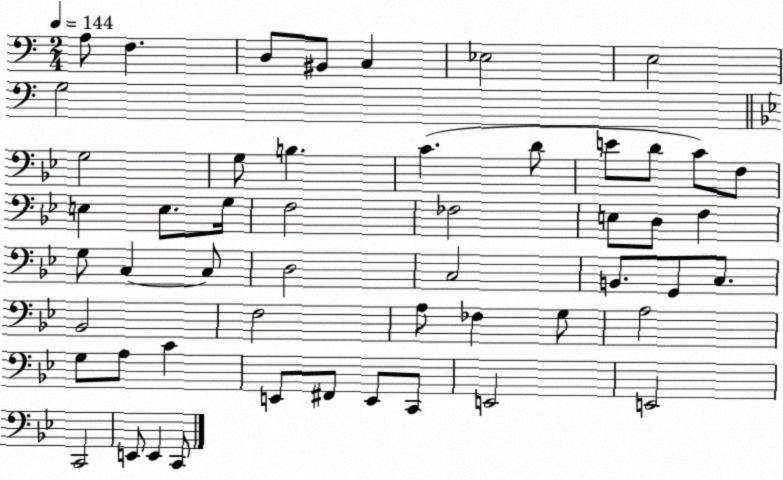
X:1
T:
M:2/4
L:1/8
Q:1/4=144
K:C clef=bass
A, F,3 | D, ^B,, C,2 | _E,4 | E,4 |
G,4 ||
K:Bb clef=bass
G,4 | G, =B,3 | (C3 D | =E D C) F, |
=E,2 =E,3/2 G,/2 | F,4 | _F,4 | =E, D, F,2 |
G, C,2- C, | D,4 | C,4 | =B,,3/2 G,, C,3/2 |
B,,4 | F,4 | A, _F,2 G, | A,4 |
G, A, C2 | =E,, ^F,, =E,, C,, | =E,,4 | =E,,4 |
C,,4 | =E,, =E,,2 C,, |]